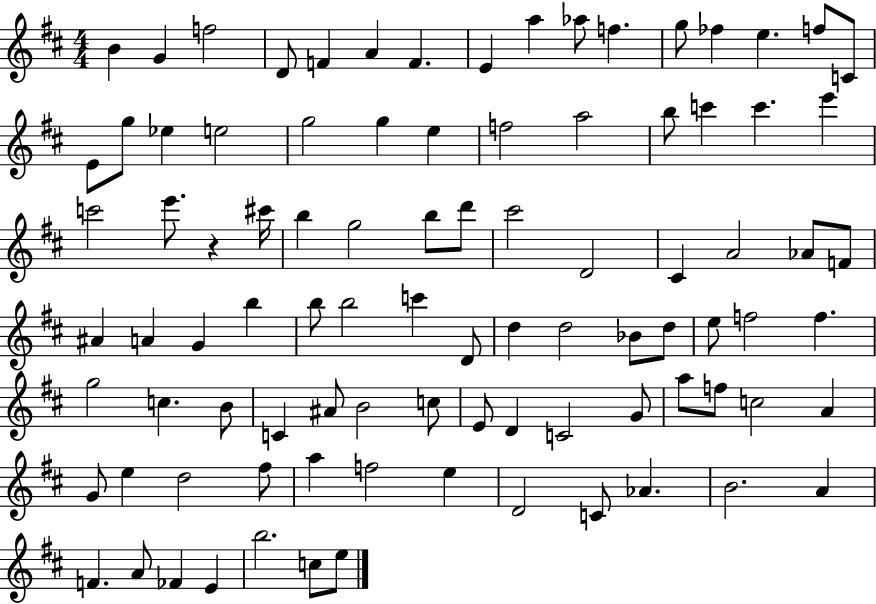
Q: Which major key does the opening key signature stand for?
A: D major